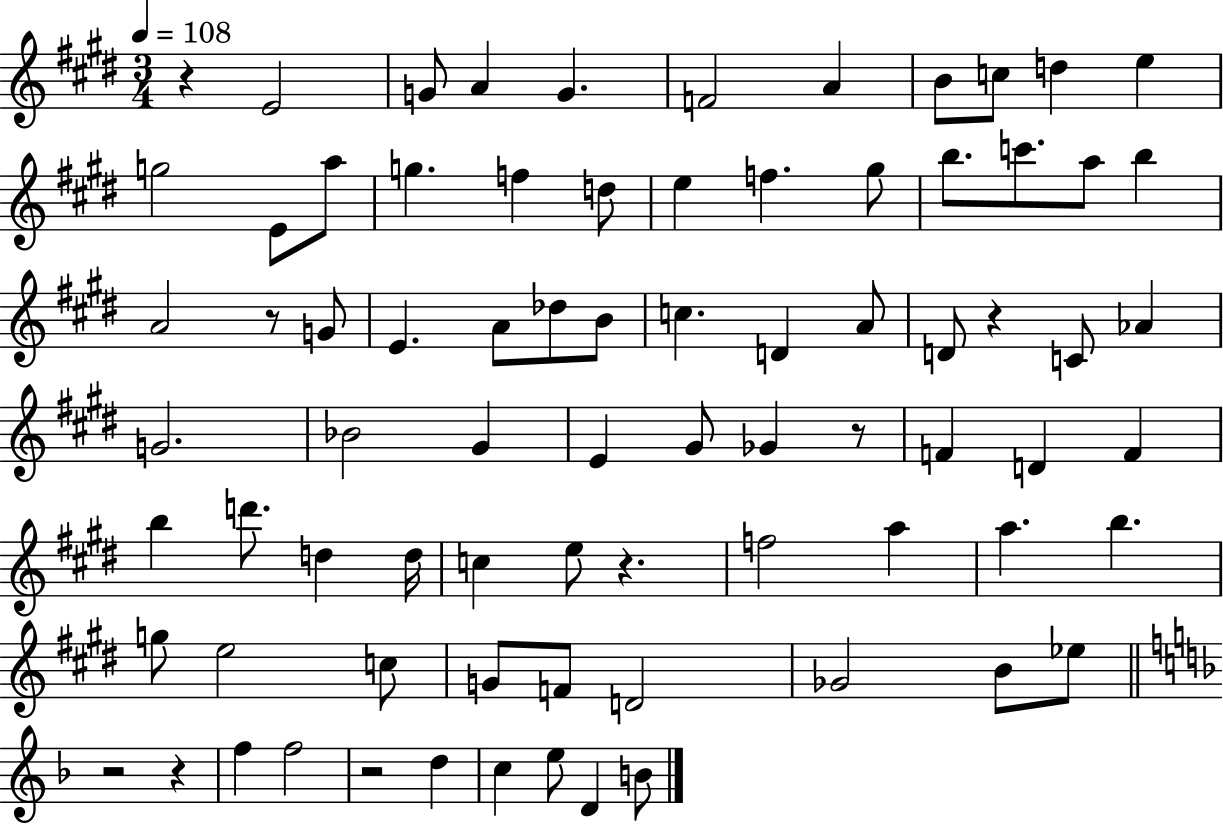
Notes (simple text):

R/q E4/h G4/e A4/q G4/q. F4/h A4/q B4/e C5/e D5/q E5/q G5/h E4/e A5/e G5/q. F5/q D5/e E5/q F5/q. G#5/e B5/e. C6/e. A5/e B5/q A4/h R/e G4/e E4/q. A4/e Db5/e B4/e C5/q. D4/q A4/e D4/e R/q C4/e Ab4/q G4/h. Bb4/h G#4/q E4/q G#4/e Gb4/q R/e F4/q D4/q F4/q B5/q D6/e. D5/q D5/s C5/q E5/e R/q. F5/h A5/q A5/q. B5/q. G5/e E5/h C5/e G4/e F4/e D4/h Gb4/h B4/e Eb5/e R/h R/q F5/q F5/h R/h D5/q C5/q E5/e D4/q B4/e